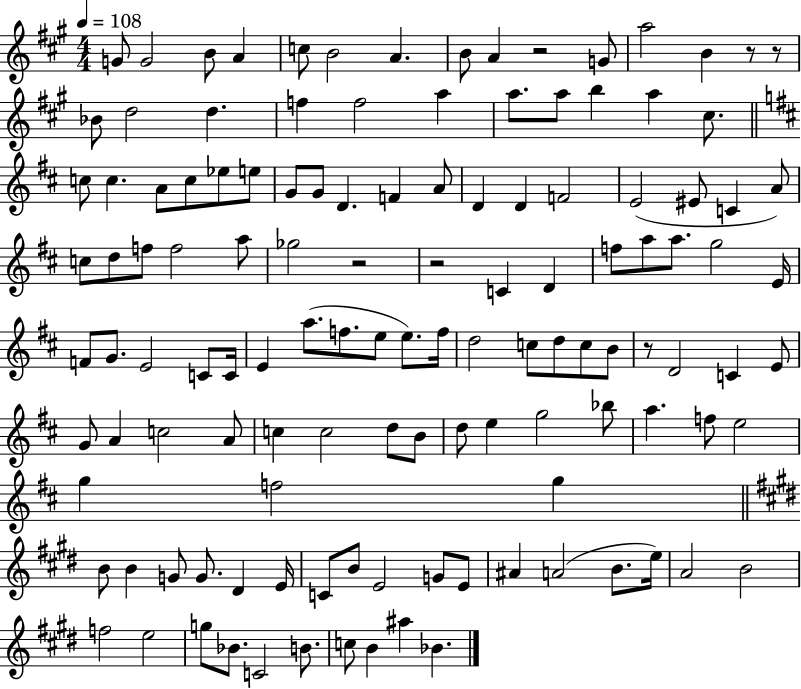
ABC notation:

X:1
T:
M:4/4
L:1/8
Q:1/4=108
K:A
=G =G4 B A2 | =c B4 A3 | B A2 z4 =G | a4 B2 z z |
_B d4 d3 | =f2 =f4 a2 | a3/2 a b2 a2 c3/2 ||
K:D
=c =c3 A =c _e =e | G G D3 =F2 A | D2 D2 =F4 | (E4 ^E =C2 A) |
=c d =f =f4 a | _g4 z4 | z4 =C2 D2 | =f a a3/2 g4 E/2 |
=F G3/2 E4 =C =C/2 | E2 (a3/2 =f3/2 e e3/2) =f/2 | d4 =c d =c B | z D4 =C2 E |
G A2 =c4 A | =c2 =c4 d B | d e2 g4 _b | a3 =f e4 |
g2 =f4 g2 ||
K:E
B B2 =G =G3/2 D2 E/2 | =C B E4 =G E | ^A2 (=A4 B3/2 e/2) | A4 B4 |
=f4 e4 | =g _B3/2 =C4 =B3/2 | =c B2 ^a2 _B3 |]